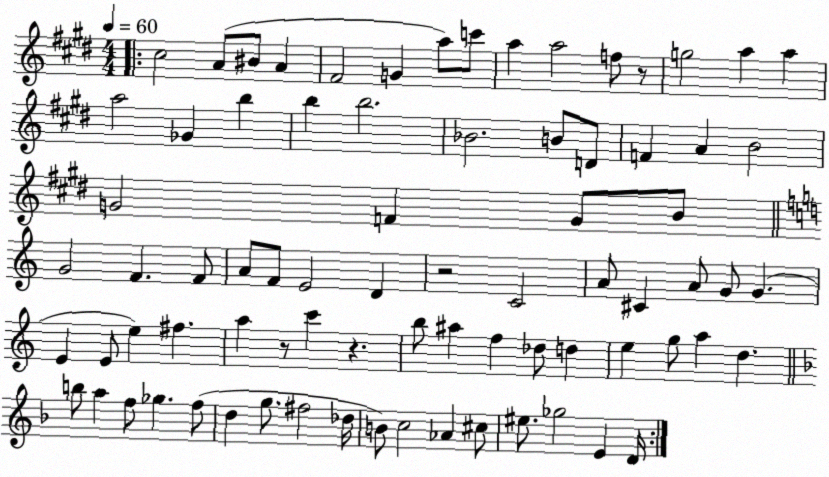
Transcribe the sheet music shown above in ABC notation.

X:1
T:
M:4/4
L:1/8
Q:1/4=60
K:E
|: c4 (A ^B A2 | F4 =G2 a) =c' | a2 a4 =f z | =g4 a2 a2 |
a4 _G2 b2 | b2 b6 | _B6 =B =D | =F2 A2 B4 |
=G4 =F2 =G B ||
K:C
G4 F3 F | A F E4 D2 | z4 C4 | A ^C2 A G (G3 |
E2 E e2) ^f3 | a2 z c'2 z3 | b ^a2 f2 _d =d2 | e2 g a2 d3 ||
K:F
=b a2 f _g3 (f | d2 g3/2 ^f4 _d/2 | =B) c4 _A2 ^c | ^e3/2 _g4 =E2 D/2 :|